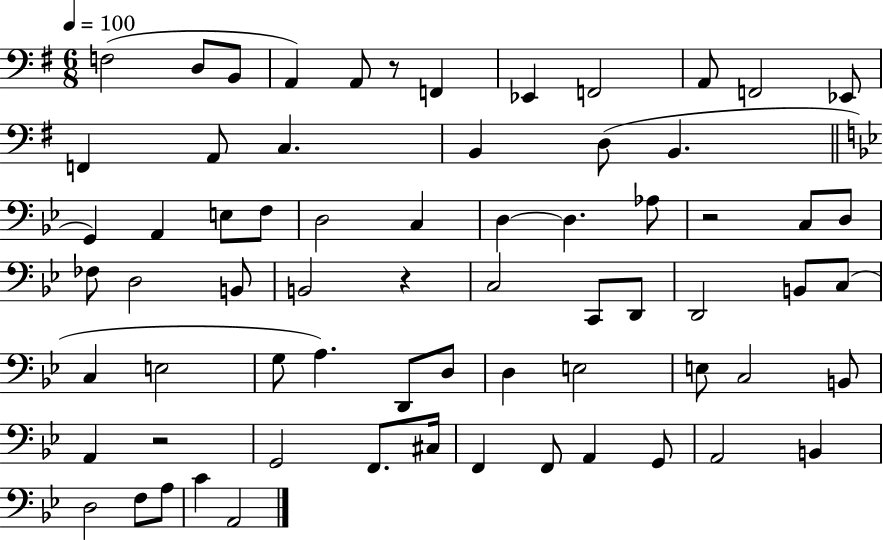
F3/h D3/e B2/e A2/q A2/e R/e F2/q Eb2/q F2/h A2/e F2/h Eb2/e F2/q A2/e C3/q. B2/q D3/e B2/q. G2/q A2/q E3/e F3/e D3/h C3/q D3/q D3/q. Ab3/e R/h C3/e D3/e Fb3/e D3/h B2/e B2/h R/q C3/h C2/e D2/e D2/h B2/e C3/e C3/q E3/h G3/e A3/q. D2/e D3/e D3/q E3/h E3/e C3/h B2/e A2/q R/h G2/h F2/e. C#3/s F2/q F2/e A2/q G2/e A2/h B2/q D3/h F3/e A3/e C4/q A2/h